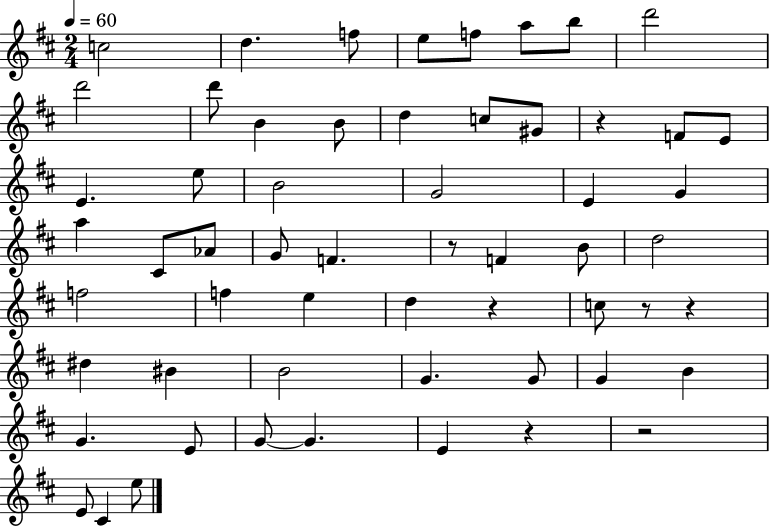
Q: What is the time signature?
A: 2/4